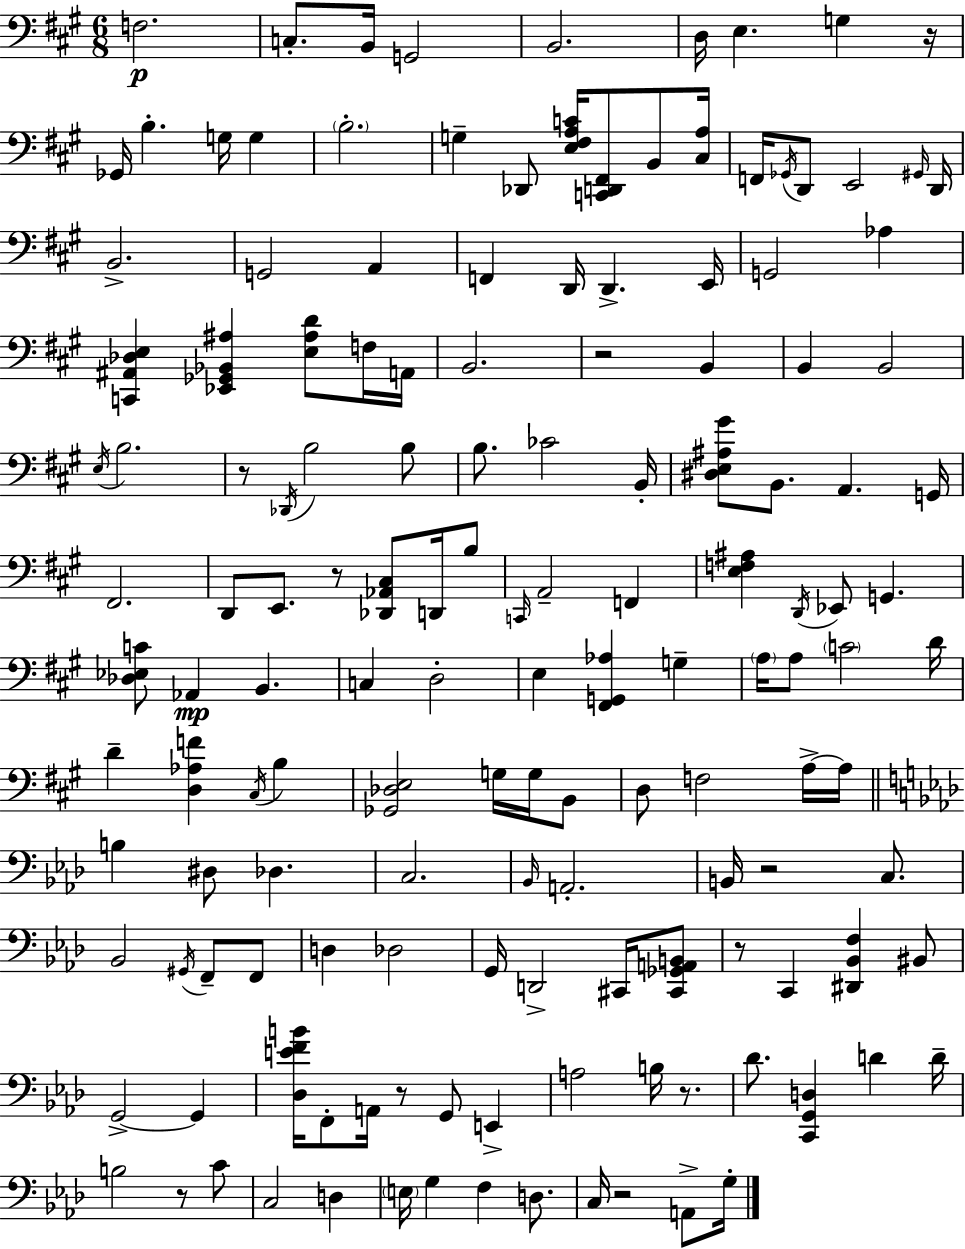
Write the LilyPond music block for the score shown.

{
  \clef bass
  \numericTimeSignature
  \time 6/8
  \key a \major
  f2.\p | c8.-. b,16 g,2 | b,2. | d16 e4. g4 r16 | \break ges,16 b4.-. g16 g4 | \parenthesize b2.-. | g4-- des,8 <e fis a c'>16 <c, d, fis,>8 b,8 <cis a>16 | f,16 \acciaccatura { ges,16 } d,8 e,2 \grace { gis,16 } d,16 | \break b,2.-> | g,2 a,4 | f,4 d,16 d,4.-> e,16 | g,2 aes4 | \break <c, ais, des e>4 <ees, ges, bes, ais>4 <e ais d'>8 f16 a,16 | b,2. | r2 b,4 | b,4 b,2 | \break \acciaccatura { e16 } b2. | r8 \acciaccatura { des,16 } b2 b8 | b8. ces'2 b,16-. | <dis e ais gis'>8 b,8. a,4. g,16 | \break fis,2. | d,8 e,8. r8 <des, aes, cis>8 d,16 b8 | \grace { c,16 } a,2-- f,4 | <e f ais>4 \acciaccatura { d,16 } ees,8 g,4. | \break <des ees c'>8 aes,4\mp b,4. | c4 d2-. | e4 <fis, g, aes>4 g4-- | \parenthesize a16 a8 \parenthesize c'2 d'16 | \break d'4-- <d aes f'>4 \acciaccatura { cis16 } b4 | <ges, des e>2 g16 g16 b,8 | d8 f2 a16->~ a16 | \bar "||" \break \key aes \major b4 dis8 des4. | c2. | \grace { bes,16 } a,2.-. | b,16 r2 c8. | \break bes,2 \acciaccatura { gis,16 } f,8-- f,8 | d4 des2 | g,16 d,2-> cis,16 <cis, ges, a, b,>8 | r8 c,4 <dis, bes, f>4 bis,8 | \break g,2->~ g,4 | <des e' f' b'>16 f,8-. a,16 r8 g,8 e,4-> | a2 b16 r8. | des'8. <c, g, d>4 d'4 d'16-- | \break b2 r8 c'8 | c2 d4 | \parenthesize e16 g4 f4 d8. | c16 r2 a,8-> g16-. | \break \bar "|."
}